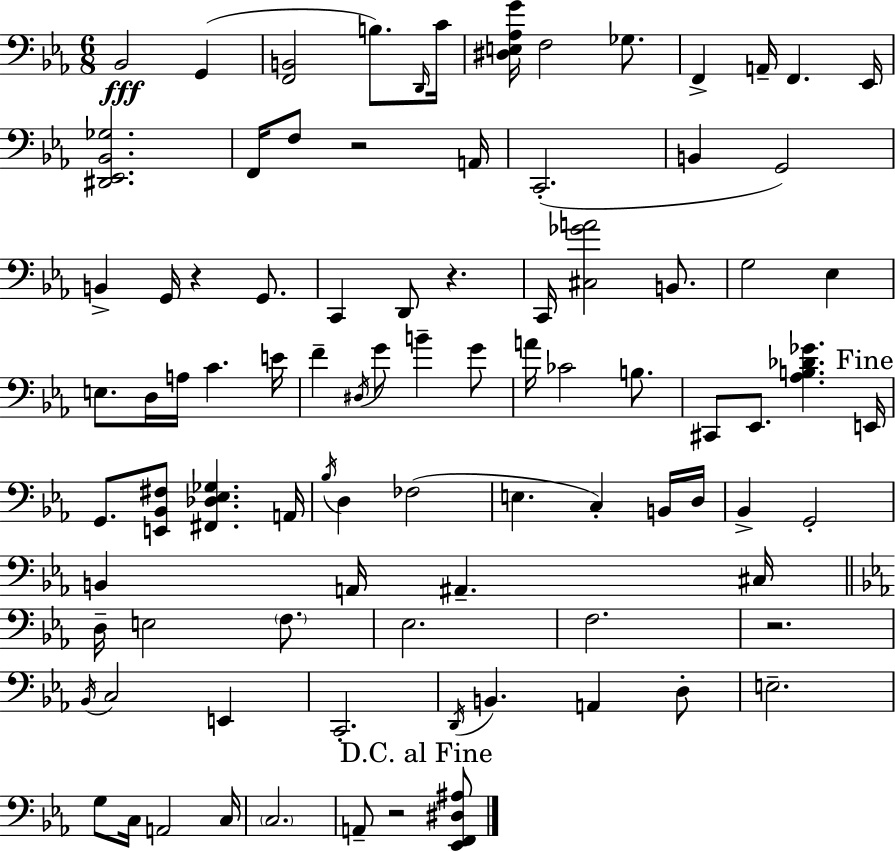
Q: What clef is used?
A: bass